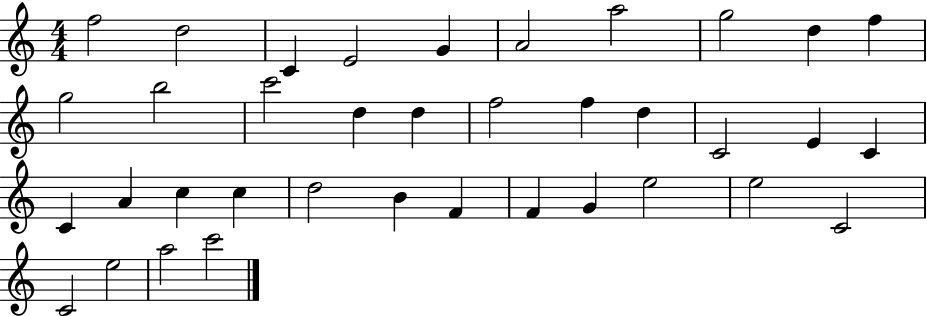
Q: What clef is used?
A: treble